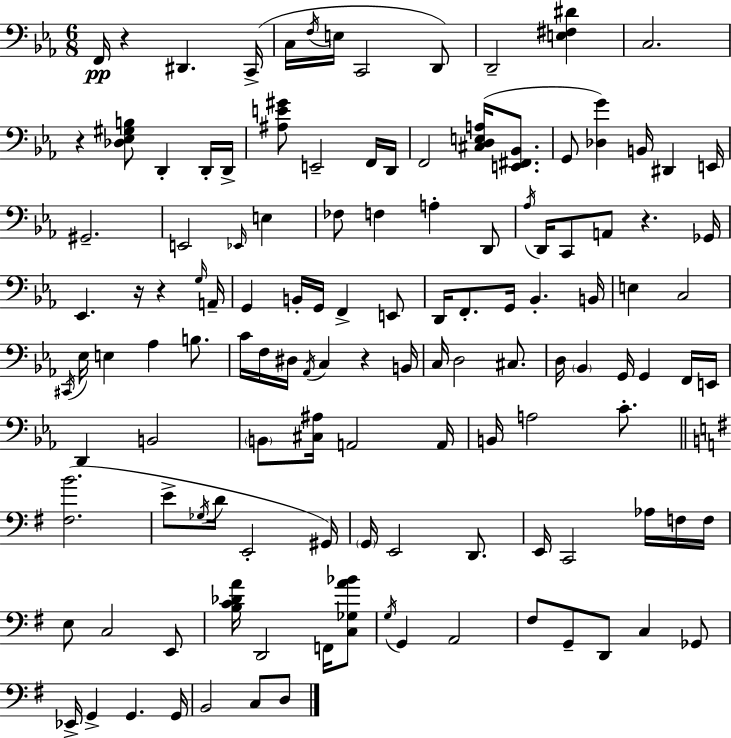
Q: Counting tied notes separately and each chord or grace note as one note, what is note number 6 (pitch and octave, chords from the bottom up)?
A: E3